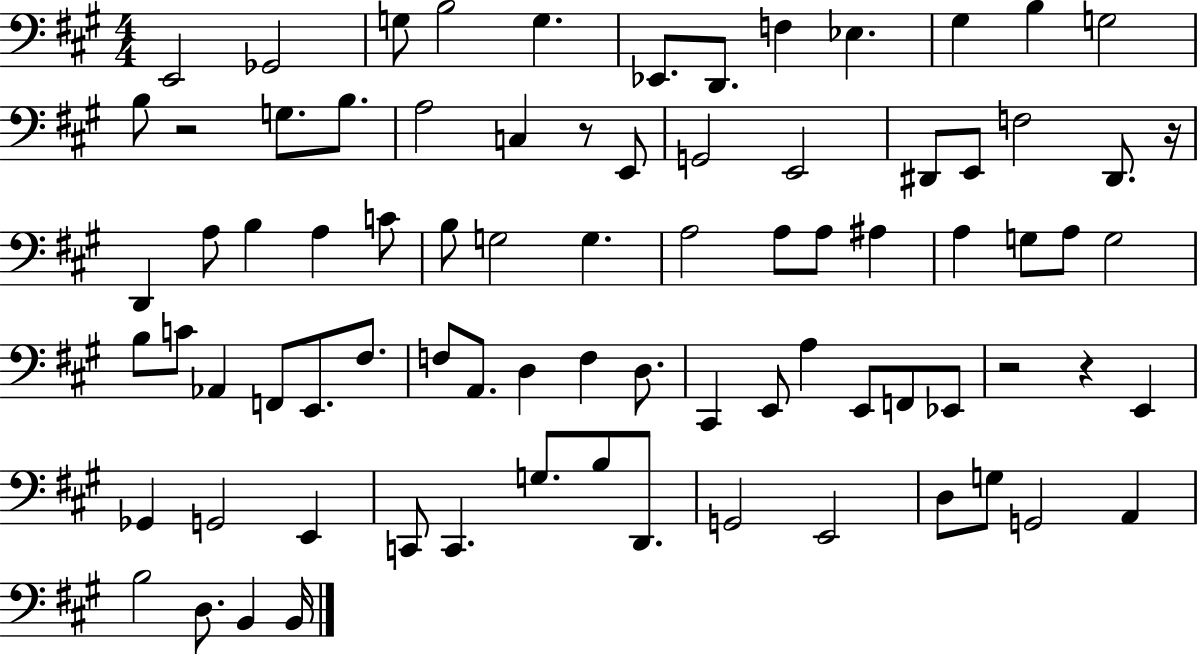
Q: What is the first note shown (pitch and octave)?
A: E2